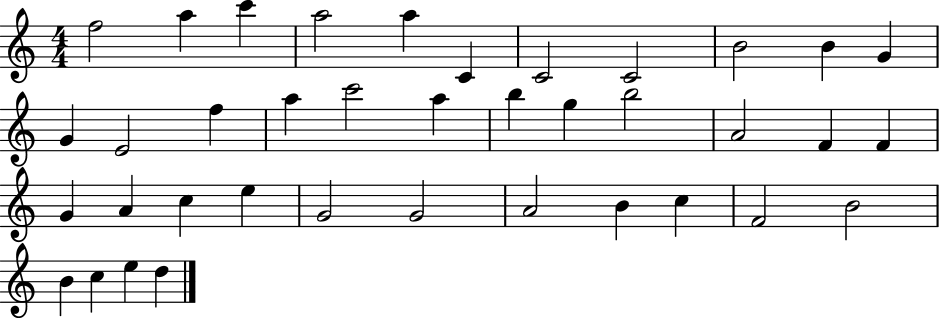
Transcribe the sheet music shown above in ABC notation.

X:1
T:
M:4/4
L:1/8
K:C
f4 a2 c'2 | a4 a2 C2 | C4 C4 | B4 B2 G2 |
G2 E4 f2 | a2 c'4 a2 | b2 g2 b4 | A4 F2 F2 |
G2 A2 c2 e2 | G4 G4 | A4 B2 c2 | F4 B4 |
B2 c2 e2 d2 |]